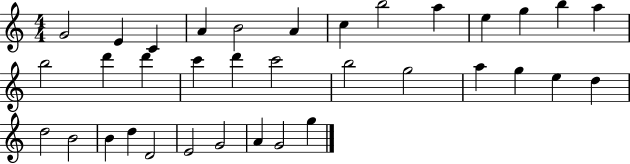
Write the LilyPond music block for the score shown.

{
  \clef treble
  \numericTimeSignature
  \time 4/4
  \key c \major
  g'2 e'4 c'4 | a'4 b'2 a'4 | c''4 b''2 a''4 | e''4 g''4 b''4 a''4 | \break b''2 d'''4 d'''4 | c'''4 d'''4 c'''2 | b''2 g''2 | a''4 g''4 e''4 d''4 | \break d''2 b'2 | b'4 d''4 d'2 | e'2 g'2 | a'4 g'2 g''4 | \break \bar "|."
}